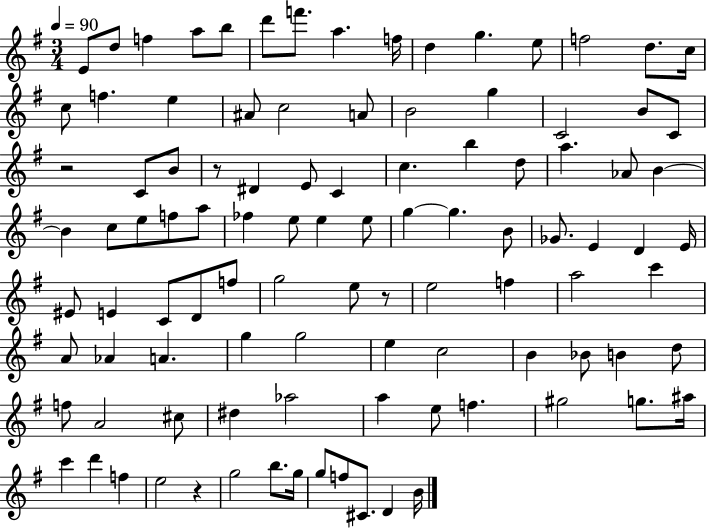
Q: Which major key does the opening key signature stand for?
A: G major